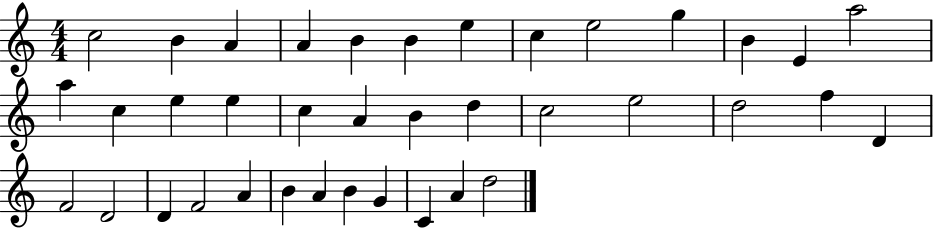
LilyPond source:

{
  \clef treble
  \numericTimeSignature
  \time 4/4
  \key c \major
  c''2 b'4 a'4 | a'4 b'4 b'4 e''4 | c''4 e''2 g''4 | b'4 e'4 a''2 | \break a''4 c''4 e''4 e''4 | c''4 a'4 b'4 d''4 | c''2 e''2 | d''2 f''4 d'4 | \break f'2 d'2 | d'4 f'2 a'4 | b'4 a'4 b'4 g'4 | c'4 a'4 d''2 | \break \bar "|."
}